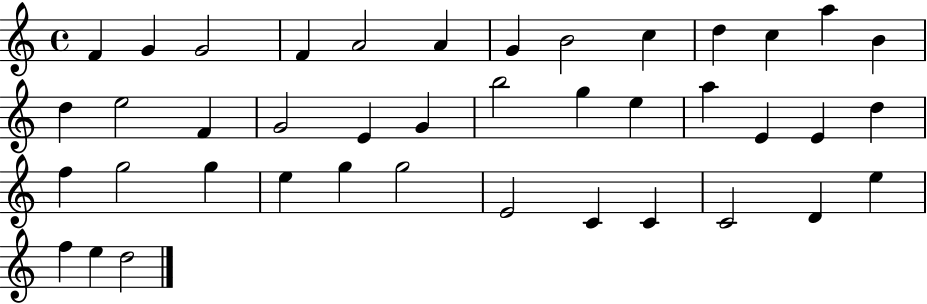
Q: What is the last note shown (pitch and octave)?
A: D5